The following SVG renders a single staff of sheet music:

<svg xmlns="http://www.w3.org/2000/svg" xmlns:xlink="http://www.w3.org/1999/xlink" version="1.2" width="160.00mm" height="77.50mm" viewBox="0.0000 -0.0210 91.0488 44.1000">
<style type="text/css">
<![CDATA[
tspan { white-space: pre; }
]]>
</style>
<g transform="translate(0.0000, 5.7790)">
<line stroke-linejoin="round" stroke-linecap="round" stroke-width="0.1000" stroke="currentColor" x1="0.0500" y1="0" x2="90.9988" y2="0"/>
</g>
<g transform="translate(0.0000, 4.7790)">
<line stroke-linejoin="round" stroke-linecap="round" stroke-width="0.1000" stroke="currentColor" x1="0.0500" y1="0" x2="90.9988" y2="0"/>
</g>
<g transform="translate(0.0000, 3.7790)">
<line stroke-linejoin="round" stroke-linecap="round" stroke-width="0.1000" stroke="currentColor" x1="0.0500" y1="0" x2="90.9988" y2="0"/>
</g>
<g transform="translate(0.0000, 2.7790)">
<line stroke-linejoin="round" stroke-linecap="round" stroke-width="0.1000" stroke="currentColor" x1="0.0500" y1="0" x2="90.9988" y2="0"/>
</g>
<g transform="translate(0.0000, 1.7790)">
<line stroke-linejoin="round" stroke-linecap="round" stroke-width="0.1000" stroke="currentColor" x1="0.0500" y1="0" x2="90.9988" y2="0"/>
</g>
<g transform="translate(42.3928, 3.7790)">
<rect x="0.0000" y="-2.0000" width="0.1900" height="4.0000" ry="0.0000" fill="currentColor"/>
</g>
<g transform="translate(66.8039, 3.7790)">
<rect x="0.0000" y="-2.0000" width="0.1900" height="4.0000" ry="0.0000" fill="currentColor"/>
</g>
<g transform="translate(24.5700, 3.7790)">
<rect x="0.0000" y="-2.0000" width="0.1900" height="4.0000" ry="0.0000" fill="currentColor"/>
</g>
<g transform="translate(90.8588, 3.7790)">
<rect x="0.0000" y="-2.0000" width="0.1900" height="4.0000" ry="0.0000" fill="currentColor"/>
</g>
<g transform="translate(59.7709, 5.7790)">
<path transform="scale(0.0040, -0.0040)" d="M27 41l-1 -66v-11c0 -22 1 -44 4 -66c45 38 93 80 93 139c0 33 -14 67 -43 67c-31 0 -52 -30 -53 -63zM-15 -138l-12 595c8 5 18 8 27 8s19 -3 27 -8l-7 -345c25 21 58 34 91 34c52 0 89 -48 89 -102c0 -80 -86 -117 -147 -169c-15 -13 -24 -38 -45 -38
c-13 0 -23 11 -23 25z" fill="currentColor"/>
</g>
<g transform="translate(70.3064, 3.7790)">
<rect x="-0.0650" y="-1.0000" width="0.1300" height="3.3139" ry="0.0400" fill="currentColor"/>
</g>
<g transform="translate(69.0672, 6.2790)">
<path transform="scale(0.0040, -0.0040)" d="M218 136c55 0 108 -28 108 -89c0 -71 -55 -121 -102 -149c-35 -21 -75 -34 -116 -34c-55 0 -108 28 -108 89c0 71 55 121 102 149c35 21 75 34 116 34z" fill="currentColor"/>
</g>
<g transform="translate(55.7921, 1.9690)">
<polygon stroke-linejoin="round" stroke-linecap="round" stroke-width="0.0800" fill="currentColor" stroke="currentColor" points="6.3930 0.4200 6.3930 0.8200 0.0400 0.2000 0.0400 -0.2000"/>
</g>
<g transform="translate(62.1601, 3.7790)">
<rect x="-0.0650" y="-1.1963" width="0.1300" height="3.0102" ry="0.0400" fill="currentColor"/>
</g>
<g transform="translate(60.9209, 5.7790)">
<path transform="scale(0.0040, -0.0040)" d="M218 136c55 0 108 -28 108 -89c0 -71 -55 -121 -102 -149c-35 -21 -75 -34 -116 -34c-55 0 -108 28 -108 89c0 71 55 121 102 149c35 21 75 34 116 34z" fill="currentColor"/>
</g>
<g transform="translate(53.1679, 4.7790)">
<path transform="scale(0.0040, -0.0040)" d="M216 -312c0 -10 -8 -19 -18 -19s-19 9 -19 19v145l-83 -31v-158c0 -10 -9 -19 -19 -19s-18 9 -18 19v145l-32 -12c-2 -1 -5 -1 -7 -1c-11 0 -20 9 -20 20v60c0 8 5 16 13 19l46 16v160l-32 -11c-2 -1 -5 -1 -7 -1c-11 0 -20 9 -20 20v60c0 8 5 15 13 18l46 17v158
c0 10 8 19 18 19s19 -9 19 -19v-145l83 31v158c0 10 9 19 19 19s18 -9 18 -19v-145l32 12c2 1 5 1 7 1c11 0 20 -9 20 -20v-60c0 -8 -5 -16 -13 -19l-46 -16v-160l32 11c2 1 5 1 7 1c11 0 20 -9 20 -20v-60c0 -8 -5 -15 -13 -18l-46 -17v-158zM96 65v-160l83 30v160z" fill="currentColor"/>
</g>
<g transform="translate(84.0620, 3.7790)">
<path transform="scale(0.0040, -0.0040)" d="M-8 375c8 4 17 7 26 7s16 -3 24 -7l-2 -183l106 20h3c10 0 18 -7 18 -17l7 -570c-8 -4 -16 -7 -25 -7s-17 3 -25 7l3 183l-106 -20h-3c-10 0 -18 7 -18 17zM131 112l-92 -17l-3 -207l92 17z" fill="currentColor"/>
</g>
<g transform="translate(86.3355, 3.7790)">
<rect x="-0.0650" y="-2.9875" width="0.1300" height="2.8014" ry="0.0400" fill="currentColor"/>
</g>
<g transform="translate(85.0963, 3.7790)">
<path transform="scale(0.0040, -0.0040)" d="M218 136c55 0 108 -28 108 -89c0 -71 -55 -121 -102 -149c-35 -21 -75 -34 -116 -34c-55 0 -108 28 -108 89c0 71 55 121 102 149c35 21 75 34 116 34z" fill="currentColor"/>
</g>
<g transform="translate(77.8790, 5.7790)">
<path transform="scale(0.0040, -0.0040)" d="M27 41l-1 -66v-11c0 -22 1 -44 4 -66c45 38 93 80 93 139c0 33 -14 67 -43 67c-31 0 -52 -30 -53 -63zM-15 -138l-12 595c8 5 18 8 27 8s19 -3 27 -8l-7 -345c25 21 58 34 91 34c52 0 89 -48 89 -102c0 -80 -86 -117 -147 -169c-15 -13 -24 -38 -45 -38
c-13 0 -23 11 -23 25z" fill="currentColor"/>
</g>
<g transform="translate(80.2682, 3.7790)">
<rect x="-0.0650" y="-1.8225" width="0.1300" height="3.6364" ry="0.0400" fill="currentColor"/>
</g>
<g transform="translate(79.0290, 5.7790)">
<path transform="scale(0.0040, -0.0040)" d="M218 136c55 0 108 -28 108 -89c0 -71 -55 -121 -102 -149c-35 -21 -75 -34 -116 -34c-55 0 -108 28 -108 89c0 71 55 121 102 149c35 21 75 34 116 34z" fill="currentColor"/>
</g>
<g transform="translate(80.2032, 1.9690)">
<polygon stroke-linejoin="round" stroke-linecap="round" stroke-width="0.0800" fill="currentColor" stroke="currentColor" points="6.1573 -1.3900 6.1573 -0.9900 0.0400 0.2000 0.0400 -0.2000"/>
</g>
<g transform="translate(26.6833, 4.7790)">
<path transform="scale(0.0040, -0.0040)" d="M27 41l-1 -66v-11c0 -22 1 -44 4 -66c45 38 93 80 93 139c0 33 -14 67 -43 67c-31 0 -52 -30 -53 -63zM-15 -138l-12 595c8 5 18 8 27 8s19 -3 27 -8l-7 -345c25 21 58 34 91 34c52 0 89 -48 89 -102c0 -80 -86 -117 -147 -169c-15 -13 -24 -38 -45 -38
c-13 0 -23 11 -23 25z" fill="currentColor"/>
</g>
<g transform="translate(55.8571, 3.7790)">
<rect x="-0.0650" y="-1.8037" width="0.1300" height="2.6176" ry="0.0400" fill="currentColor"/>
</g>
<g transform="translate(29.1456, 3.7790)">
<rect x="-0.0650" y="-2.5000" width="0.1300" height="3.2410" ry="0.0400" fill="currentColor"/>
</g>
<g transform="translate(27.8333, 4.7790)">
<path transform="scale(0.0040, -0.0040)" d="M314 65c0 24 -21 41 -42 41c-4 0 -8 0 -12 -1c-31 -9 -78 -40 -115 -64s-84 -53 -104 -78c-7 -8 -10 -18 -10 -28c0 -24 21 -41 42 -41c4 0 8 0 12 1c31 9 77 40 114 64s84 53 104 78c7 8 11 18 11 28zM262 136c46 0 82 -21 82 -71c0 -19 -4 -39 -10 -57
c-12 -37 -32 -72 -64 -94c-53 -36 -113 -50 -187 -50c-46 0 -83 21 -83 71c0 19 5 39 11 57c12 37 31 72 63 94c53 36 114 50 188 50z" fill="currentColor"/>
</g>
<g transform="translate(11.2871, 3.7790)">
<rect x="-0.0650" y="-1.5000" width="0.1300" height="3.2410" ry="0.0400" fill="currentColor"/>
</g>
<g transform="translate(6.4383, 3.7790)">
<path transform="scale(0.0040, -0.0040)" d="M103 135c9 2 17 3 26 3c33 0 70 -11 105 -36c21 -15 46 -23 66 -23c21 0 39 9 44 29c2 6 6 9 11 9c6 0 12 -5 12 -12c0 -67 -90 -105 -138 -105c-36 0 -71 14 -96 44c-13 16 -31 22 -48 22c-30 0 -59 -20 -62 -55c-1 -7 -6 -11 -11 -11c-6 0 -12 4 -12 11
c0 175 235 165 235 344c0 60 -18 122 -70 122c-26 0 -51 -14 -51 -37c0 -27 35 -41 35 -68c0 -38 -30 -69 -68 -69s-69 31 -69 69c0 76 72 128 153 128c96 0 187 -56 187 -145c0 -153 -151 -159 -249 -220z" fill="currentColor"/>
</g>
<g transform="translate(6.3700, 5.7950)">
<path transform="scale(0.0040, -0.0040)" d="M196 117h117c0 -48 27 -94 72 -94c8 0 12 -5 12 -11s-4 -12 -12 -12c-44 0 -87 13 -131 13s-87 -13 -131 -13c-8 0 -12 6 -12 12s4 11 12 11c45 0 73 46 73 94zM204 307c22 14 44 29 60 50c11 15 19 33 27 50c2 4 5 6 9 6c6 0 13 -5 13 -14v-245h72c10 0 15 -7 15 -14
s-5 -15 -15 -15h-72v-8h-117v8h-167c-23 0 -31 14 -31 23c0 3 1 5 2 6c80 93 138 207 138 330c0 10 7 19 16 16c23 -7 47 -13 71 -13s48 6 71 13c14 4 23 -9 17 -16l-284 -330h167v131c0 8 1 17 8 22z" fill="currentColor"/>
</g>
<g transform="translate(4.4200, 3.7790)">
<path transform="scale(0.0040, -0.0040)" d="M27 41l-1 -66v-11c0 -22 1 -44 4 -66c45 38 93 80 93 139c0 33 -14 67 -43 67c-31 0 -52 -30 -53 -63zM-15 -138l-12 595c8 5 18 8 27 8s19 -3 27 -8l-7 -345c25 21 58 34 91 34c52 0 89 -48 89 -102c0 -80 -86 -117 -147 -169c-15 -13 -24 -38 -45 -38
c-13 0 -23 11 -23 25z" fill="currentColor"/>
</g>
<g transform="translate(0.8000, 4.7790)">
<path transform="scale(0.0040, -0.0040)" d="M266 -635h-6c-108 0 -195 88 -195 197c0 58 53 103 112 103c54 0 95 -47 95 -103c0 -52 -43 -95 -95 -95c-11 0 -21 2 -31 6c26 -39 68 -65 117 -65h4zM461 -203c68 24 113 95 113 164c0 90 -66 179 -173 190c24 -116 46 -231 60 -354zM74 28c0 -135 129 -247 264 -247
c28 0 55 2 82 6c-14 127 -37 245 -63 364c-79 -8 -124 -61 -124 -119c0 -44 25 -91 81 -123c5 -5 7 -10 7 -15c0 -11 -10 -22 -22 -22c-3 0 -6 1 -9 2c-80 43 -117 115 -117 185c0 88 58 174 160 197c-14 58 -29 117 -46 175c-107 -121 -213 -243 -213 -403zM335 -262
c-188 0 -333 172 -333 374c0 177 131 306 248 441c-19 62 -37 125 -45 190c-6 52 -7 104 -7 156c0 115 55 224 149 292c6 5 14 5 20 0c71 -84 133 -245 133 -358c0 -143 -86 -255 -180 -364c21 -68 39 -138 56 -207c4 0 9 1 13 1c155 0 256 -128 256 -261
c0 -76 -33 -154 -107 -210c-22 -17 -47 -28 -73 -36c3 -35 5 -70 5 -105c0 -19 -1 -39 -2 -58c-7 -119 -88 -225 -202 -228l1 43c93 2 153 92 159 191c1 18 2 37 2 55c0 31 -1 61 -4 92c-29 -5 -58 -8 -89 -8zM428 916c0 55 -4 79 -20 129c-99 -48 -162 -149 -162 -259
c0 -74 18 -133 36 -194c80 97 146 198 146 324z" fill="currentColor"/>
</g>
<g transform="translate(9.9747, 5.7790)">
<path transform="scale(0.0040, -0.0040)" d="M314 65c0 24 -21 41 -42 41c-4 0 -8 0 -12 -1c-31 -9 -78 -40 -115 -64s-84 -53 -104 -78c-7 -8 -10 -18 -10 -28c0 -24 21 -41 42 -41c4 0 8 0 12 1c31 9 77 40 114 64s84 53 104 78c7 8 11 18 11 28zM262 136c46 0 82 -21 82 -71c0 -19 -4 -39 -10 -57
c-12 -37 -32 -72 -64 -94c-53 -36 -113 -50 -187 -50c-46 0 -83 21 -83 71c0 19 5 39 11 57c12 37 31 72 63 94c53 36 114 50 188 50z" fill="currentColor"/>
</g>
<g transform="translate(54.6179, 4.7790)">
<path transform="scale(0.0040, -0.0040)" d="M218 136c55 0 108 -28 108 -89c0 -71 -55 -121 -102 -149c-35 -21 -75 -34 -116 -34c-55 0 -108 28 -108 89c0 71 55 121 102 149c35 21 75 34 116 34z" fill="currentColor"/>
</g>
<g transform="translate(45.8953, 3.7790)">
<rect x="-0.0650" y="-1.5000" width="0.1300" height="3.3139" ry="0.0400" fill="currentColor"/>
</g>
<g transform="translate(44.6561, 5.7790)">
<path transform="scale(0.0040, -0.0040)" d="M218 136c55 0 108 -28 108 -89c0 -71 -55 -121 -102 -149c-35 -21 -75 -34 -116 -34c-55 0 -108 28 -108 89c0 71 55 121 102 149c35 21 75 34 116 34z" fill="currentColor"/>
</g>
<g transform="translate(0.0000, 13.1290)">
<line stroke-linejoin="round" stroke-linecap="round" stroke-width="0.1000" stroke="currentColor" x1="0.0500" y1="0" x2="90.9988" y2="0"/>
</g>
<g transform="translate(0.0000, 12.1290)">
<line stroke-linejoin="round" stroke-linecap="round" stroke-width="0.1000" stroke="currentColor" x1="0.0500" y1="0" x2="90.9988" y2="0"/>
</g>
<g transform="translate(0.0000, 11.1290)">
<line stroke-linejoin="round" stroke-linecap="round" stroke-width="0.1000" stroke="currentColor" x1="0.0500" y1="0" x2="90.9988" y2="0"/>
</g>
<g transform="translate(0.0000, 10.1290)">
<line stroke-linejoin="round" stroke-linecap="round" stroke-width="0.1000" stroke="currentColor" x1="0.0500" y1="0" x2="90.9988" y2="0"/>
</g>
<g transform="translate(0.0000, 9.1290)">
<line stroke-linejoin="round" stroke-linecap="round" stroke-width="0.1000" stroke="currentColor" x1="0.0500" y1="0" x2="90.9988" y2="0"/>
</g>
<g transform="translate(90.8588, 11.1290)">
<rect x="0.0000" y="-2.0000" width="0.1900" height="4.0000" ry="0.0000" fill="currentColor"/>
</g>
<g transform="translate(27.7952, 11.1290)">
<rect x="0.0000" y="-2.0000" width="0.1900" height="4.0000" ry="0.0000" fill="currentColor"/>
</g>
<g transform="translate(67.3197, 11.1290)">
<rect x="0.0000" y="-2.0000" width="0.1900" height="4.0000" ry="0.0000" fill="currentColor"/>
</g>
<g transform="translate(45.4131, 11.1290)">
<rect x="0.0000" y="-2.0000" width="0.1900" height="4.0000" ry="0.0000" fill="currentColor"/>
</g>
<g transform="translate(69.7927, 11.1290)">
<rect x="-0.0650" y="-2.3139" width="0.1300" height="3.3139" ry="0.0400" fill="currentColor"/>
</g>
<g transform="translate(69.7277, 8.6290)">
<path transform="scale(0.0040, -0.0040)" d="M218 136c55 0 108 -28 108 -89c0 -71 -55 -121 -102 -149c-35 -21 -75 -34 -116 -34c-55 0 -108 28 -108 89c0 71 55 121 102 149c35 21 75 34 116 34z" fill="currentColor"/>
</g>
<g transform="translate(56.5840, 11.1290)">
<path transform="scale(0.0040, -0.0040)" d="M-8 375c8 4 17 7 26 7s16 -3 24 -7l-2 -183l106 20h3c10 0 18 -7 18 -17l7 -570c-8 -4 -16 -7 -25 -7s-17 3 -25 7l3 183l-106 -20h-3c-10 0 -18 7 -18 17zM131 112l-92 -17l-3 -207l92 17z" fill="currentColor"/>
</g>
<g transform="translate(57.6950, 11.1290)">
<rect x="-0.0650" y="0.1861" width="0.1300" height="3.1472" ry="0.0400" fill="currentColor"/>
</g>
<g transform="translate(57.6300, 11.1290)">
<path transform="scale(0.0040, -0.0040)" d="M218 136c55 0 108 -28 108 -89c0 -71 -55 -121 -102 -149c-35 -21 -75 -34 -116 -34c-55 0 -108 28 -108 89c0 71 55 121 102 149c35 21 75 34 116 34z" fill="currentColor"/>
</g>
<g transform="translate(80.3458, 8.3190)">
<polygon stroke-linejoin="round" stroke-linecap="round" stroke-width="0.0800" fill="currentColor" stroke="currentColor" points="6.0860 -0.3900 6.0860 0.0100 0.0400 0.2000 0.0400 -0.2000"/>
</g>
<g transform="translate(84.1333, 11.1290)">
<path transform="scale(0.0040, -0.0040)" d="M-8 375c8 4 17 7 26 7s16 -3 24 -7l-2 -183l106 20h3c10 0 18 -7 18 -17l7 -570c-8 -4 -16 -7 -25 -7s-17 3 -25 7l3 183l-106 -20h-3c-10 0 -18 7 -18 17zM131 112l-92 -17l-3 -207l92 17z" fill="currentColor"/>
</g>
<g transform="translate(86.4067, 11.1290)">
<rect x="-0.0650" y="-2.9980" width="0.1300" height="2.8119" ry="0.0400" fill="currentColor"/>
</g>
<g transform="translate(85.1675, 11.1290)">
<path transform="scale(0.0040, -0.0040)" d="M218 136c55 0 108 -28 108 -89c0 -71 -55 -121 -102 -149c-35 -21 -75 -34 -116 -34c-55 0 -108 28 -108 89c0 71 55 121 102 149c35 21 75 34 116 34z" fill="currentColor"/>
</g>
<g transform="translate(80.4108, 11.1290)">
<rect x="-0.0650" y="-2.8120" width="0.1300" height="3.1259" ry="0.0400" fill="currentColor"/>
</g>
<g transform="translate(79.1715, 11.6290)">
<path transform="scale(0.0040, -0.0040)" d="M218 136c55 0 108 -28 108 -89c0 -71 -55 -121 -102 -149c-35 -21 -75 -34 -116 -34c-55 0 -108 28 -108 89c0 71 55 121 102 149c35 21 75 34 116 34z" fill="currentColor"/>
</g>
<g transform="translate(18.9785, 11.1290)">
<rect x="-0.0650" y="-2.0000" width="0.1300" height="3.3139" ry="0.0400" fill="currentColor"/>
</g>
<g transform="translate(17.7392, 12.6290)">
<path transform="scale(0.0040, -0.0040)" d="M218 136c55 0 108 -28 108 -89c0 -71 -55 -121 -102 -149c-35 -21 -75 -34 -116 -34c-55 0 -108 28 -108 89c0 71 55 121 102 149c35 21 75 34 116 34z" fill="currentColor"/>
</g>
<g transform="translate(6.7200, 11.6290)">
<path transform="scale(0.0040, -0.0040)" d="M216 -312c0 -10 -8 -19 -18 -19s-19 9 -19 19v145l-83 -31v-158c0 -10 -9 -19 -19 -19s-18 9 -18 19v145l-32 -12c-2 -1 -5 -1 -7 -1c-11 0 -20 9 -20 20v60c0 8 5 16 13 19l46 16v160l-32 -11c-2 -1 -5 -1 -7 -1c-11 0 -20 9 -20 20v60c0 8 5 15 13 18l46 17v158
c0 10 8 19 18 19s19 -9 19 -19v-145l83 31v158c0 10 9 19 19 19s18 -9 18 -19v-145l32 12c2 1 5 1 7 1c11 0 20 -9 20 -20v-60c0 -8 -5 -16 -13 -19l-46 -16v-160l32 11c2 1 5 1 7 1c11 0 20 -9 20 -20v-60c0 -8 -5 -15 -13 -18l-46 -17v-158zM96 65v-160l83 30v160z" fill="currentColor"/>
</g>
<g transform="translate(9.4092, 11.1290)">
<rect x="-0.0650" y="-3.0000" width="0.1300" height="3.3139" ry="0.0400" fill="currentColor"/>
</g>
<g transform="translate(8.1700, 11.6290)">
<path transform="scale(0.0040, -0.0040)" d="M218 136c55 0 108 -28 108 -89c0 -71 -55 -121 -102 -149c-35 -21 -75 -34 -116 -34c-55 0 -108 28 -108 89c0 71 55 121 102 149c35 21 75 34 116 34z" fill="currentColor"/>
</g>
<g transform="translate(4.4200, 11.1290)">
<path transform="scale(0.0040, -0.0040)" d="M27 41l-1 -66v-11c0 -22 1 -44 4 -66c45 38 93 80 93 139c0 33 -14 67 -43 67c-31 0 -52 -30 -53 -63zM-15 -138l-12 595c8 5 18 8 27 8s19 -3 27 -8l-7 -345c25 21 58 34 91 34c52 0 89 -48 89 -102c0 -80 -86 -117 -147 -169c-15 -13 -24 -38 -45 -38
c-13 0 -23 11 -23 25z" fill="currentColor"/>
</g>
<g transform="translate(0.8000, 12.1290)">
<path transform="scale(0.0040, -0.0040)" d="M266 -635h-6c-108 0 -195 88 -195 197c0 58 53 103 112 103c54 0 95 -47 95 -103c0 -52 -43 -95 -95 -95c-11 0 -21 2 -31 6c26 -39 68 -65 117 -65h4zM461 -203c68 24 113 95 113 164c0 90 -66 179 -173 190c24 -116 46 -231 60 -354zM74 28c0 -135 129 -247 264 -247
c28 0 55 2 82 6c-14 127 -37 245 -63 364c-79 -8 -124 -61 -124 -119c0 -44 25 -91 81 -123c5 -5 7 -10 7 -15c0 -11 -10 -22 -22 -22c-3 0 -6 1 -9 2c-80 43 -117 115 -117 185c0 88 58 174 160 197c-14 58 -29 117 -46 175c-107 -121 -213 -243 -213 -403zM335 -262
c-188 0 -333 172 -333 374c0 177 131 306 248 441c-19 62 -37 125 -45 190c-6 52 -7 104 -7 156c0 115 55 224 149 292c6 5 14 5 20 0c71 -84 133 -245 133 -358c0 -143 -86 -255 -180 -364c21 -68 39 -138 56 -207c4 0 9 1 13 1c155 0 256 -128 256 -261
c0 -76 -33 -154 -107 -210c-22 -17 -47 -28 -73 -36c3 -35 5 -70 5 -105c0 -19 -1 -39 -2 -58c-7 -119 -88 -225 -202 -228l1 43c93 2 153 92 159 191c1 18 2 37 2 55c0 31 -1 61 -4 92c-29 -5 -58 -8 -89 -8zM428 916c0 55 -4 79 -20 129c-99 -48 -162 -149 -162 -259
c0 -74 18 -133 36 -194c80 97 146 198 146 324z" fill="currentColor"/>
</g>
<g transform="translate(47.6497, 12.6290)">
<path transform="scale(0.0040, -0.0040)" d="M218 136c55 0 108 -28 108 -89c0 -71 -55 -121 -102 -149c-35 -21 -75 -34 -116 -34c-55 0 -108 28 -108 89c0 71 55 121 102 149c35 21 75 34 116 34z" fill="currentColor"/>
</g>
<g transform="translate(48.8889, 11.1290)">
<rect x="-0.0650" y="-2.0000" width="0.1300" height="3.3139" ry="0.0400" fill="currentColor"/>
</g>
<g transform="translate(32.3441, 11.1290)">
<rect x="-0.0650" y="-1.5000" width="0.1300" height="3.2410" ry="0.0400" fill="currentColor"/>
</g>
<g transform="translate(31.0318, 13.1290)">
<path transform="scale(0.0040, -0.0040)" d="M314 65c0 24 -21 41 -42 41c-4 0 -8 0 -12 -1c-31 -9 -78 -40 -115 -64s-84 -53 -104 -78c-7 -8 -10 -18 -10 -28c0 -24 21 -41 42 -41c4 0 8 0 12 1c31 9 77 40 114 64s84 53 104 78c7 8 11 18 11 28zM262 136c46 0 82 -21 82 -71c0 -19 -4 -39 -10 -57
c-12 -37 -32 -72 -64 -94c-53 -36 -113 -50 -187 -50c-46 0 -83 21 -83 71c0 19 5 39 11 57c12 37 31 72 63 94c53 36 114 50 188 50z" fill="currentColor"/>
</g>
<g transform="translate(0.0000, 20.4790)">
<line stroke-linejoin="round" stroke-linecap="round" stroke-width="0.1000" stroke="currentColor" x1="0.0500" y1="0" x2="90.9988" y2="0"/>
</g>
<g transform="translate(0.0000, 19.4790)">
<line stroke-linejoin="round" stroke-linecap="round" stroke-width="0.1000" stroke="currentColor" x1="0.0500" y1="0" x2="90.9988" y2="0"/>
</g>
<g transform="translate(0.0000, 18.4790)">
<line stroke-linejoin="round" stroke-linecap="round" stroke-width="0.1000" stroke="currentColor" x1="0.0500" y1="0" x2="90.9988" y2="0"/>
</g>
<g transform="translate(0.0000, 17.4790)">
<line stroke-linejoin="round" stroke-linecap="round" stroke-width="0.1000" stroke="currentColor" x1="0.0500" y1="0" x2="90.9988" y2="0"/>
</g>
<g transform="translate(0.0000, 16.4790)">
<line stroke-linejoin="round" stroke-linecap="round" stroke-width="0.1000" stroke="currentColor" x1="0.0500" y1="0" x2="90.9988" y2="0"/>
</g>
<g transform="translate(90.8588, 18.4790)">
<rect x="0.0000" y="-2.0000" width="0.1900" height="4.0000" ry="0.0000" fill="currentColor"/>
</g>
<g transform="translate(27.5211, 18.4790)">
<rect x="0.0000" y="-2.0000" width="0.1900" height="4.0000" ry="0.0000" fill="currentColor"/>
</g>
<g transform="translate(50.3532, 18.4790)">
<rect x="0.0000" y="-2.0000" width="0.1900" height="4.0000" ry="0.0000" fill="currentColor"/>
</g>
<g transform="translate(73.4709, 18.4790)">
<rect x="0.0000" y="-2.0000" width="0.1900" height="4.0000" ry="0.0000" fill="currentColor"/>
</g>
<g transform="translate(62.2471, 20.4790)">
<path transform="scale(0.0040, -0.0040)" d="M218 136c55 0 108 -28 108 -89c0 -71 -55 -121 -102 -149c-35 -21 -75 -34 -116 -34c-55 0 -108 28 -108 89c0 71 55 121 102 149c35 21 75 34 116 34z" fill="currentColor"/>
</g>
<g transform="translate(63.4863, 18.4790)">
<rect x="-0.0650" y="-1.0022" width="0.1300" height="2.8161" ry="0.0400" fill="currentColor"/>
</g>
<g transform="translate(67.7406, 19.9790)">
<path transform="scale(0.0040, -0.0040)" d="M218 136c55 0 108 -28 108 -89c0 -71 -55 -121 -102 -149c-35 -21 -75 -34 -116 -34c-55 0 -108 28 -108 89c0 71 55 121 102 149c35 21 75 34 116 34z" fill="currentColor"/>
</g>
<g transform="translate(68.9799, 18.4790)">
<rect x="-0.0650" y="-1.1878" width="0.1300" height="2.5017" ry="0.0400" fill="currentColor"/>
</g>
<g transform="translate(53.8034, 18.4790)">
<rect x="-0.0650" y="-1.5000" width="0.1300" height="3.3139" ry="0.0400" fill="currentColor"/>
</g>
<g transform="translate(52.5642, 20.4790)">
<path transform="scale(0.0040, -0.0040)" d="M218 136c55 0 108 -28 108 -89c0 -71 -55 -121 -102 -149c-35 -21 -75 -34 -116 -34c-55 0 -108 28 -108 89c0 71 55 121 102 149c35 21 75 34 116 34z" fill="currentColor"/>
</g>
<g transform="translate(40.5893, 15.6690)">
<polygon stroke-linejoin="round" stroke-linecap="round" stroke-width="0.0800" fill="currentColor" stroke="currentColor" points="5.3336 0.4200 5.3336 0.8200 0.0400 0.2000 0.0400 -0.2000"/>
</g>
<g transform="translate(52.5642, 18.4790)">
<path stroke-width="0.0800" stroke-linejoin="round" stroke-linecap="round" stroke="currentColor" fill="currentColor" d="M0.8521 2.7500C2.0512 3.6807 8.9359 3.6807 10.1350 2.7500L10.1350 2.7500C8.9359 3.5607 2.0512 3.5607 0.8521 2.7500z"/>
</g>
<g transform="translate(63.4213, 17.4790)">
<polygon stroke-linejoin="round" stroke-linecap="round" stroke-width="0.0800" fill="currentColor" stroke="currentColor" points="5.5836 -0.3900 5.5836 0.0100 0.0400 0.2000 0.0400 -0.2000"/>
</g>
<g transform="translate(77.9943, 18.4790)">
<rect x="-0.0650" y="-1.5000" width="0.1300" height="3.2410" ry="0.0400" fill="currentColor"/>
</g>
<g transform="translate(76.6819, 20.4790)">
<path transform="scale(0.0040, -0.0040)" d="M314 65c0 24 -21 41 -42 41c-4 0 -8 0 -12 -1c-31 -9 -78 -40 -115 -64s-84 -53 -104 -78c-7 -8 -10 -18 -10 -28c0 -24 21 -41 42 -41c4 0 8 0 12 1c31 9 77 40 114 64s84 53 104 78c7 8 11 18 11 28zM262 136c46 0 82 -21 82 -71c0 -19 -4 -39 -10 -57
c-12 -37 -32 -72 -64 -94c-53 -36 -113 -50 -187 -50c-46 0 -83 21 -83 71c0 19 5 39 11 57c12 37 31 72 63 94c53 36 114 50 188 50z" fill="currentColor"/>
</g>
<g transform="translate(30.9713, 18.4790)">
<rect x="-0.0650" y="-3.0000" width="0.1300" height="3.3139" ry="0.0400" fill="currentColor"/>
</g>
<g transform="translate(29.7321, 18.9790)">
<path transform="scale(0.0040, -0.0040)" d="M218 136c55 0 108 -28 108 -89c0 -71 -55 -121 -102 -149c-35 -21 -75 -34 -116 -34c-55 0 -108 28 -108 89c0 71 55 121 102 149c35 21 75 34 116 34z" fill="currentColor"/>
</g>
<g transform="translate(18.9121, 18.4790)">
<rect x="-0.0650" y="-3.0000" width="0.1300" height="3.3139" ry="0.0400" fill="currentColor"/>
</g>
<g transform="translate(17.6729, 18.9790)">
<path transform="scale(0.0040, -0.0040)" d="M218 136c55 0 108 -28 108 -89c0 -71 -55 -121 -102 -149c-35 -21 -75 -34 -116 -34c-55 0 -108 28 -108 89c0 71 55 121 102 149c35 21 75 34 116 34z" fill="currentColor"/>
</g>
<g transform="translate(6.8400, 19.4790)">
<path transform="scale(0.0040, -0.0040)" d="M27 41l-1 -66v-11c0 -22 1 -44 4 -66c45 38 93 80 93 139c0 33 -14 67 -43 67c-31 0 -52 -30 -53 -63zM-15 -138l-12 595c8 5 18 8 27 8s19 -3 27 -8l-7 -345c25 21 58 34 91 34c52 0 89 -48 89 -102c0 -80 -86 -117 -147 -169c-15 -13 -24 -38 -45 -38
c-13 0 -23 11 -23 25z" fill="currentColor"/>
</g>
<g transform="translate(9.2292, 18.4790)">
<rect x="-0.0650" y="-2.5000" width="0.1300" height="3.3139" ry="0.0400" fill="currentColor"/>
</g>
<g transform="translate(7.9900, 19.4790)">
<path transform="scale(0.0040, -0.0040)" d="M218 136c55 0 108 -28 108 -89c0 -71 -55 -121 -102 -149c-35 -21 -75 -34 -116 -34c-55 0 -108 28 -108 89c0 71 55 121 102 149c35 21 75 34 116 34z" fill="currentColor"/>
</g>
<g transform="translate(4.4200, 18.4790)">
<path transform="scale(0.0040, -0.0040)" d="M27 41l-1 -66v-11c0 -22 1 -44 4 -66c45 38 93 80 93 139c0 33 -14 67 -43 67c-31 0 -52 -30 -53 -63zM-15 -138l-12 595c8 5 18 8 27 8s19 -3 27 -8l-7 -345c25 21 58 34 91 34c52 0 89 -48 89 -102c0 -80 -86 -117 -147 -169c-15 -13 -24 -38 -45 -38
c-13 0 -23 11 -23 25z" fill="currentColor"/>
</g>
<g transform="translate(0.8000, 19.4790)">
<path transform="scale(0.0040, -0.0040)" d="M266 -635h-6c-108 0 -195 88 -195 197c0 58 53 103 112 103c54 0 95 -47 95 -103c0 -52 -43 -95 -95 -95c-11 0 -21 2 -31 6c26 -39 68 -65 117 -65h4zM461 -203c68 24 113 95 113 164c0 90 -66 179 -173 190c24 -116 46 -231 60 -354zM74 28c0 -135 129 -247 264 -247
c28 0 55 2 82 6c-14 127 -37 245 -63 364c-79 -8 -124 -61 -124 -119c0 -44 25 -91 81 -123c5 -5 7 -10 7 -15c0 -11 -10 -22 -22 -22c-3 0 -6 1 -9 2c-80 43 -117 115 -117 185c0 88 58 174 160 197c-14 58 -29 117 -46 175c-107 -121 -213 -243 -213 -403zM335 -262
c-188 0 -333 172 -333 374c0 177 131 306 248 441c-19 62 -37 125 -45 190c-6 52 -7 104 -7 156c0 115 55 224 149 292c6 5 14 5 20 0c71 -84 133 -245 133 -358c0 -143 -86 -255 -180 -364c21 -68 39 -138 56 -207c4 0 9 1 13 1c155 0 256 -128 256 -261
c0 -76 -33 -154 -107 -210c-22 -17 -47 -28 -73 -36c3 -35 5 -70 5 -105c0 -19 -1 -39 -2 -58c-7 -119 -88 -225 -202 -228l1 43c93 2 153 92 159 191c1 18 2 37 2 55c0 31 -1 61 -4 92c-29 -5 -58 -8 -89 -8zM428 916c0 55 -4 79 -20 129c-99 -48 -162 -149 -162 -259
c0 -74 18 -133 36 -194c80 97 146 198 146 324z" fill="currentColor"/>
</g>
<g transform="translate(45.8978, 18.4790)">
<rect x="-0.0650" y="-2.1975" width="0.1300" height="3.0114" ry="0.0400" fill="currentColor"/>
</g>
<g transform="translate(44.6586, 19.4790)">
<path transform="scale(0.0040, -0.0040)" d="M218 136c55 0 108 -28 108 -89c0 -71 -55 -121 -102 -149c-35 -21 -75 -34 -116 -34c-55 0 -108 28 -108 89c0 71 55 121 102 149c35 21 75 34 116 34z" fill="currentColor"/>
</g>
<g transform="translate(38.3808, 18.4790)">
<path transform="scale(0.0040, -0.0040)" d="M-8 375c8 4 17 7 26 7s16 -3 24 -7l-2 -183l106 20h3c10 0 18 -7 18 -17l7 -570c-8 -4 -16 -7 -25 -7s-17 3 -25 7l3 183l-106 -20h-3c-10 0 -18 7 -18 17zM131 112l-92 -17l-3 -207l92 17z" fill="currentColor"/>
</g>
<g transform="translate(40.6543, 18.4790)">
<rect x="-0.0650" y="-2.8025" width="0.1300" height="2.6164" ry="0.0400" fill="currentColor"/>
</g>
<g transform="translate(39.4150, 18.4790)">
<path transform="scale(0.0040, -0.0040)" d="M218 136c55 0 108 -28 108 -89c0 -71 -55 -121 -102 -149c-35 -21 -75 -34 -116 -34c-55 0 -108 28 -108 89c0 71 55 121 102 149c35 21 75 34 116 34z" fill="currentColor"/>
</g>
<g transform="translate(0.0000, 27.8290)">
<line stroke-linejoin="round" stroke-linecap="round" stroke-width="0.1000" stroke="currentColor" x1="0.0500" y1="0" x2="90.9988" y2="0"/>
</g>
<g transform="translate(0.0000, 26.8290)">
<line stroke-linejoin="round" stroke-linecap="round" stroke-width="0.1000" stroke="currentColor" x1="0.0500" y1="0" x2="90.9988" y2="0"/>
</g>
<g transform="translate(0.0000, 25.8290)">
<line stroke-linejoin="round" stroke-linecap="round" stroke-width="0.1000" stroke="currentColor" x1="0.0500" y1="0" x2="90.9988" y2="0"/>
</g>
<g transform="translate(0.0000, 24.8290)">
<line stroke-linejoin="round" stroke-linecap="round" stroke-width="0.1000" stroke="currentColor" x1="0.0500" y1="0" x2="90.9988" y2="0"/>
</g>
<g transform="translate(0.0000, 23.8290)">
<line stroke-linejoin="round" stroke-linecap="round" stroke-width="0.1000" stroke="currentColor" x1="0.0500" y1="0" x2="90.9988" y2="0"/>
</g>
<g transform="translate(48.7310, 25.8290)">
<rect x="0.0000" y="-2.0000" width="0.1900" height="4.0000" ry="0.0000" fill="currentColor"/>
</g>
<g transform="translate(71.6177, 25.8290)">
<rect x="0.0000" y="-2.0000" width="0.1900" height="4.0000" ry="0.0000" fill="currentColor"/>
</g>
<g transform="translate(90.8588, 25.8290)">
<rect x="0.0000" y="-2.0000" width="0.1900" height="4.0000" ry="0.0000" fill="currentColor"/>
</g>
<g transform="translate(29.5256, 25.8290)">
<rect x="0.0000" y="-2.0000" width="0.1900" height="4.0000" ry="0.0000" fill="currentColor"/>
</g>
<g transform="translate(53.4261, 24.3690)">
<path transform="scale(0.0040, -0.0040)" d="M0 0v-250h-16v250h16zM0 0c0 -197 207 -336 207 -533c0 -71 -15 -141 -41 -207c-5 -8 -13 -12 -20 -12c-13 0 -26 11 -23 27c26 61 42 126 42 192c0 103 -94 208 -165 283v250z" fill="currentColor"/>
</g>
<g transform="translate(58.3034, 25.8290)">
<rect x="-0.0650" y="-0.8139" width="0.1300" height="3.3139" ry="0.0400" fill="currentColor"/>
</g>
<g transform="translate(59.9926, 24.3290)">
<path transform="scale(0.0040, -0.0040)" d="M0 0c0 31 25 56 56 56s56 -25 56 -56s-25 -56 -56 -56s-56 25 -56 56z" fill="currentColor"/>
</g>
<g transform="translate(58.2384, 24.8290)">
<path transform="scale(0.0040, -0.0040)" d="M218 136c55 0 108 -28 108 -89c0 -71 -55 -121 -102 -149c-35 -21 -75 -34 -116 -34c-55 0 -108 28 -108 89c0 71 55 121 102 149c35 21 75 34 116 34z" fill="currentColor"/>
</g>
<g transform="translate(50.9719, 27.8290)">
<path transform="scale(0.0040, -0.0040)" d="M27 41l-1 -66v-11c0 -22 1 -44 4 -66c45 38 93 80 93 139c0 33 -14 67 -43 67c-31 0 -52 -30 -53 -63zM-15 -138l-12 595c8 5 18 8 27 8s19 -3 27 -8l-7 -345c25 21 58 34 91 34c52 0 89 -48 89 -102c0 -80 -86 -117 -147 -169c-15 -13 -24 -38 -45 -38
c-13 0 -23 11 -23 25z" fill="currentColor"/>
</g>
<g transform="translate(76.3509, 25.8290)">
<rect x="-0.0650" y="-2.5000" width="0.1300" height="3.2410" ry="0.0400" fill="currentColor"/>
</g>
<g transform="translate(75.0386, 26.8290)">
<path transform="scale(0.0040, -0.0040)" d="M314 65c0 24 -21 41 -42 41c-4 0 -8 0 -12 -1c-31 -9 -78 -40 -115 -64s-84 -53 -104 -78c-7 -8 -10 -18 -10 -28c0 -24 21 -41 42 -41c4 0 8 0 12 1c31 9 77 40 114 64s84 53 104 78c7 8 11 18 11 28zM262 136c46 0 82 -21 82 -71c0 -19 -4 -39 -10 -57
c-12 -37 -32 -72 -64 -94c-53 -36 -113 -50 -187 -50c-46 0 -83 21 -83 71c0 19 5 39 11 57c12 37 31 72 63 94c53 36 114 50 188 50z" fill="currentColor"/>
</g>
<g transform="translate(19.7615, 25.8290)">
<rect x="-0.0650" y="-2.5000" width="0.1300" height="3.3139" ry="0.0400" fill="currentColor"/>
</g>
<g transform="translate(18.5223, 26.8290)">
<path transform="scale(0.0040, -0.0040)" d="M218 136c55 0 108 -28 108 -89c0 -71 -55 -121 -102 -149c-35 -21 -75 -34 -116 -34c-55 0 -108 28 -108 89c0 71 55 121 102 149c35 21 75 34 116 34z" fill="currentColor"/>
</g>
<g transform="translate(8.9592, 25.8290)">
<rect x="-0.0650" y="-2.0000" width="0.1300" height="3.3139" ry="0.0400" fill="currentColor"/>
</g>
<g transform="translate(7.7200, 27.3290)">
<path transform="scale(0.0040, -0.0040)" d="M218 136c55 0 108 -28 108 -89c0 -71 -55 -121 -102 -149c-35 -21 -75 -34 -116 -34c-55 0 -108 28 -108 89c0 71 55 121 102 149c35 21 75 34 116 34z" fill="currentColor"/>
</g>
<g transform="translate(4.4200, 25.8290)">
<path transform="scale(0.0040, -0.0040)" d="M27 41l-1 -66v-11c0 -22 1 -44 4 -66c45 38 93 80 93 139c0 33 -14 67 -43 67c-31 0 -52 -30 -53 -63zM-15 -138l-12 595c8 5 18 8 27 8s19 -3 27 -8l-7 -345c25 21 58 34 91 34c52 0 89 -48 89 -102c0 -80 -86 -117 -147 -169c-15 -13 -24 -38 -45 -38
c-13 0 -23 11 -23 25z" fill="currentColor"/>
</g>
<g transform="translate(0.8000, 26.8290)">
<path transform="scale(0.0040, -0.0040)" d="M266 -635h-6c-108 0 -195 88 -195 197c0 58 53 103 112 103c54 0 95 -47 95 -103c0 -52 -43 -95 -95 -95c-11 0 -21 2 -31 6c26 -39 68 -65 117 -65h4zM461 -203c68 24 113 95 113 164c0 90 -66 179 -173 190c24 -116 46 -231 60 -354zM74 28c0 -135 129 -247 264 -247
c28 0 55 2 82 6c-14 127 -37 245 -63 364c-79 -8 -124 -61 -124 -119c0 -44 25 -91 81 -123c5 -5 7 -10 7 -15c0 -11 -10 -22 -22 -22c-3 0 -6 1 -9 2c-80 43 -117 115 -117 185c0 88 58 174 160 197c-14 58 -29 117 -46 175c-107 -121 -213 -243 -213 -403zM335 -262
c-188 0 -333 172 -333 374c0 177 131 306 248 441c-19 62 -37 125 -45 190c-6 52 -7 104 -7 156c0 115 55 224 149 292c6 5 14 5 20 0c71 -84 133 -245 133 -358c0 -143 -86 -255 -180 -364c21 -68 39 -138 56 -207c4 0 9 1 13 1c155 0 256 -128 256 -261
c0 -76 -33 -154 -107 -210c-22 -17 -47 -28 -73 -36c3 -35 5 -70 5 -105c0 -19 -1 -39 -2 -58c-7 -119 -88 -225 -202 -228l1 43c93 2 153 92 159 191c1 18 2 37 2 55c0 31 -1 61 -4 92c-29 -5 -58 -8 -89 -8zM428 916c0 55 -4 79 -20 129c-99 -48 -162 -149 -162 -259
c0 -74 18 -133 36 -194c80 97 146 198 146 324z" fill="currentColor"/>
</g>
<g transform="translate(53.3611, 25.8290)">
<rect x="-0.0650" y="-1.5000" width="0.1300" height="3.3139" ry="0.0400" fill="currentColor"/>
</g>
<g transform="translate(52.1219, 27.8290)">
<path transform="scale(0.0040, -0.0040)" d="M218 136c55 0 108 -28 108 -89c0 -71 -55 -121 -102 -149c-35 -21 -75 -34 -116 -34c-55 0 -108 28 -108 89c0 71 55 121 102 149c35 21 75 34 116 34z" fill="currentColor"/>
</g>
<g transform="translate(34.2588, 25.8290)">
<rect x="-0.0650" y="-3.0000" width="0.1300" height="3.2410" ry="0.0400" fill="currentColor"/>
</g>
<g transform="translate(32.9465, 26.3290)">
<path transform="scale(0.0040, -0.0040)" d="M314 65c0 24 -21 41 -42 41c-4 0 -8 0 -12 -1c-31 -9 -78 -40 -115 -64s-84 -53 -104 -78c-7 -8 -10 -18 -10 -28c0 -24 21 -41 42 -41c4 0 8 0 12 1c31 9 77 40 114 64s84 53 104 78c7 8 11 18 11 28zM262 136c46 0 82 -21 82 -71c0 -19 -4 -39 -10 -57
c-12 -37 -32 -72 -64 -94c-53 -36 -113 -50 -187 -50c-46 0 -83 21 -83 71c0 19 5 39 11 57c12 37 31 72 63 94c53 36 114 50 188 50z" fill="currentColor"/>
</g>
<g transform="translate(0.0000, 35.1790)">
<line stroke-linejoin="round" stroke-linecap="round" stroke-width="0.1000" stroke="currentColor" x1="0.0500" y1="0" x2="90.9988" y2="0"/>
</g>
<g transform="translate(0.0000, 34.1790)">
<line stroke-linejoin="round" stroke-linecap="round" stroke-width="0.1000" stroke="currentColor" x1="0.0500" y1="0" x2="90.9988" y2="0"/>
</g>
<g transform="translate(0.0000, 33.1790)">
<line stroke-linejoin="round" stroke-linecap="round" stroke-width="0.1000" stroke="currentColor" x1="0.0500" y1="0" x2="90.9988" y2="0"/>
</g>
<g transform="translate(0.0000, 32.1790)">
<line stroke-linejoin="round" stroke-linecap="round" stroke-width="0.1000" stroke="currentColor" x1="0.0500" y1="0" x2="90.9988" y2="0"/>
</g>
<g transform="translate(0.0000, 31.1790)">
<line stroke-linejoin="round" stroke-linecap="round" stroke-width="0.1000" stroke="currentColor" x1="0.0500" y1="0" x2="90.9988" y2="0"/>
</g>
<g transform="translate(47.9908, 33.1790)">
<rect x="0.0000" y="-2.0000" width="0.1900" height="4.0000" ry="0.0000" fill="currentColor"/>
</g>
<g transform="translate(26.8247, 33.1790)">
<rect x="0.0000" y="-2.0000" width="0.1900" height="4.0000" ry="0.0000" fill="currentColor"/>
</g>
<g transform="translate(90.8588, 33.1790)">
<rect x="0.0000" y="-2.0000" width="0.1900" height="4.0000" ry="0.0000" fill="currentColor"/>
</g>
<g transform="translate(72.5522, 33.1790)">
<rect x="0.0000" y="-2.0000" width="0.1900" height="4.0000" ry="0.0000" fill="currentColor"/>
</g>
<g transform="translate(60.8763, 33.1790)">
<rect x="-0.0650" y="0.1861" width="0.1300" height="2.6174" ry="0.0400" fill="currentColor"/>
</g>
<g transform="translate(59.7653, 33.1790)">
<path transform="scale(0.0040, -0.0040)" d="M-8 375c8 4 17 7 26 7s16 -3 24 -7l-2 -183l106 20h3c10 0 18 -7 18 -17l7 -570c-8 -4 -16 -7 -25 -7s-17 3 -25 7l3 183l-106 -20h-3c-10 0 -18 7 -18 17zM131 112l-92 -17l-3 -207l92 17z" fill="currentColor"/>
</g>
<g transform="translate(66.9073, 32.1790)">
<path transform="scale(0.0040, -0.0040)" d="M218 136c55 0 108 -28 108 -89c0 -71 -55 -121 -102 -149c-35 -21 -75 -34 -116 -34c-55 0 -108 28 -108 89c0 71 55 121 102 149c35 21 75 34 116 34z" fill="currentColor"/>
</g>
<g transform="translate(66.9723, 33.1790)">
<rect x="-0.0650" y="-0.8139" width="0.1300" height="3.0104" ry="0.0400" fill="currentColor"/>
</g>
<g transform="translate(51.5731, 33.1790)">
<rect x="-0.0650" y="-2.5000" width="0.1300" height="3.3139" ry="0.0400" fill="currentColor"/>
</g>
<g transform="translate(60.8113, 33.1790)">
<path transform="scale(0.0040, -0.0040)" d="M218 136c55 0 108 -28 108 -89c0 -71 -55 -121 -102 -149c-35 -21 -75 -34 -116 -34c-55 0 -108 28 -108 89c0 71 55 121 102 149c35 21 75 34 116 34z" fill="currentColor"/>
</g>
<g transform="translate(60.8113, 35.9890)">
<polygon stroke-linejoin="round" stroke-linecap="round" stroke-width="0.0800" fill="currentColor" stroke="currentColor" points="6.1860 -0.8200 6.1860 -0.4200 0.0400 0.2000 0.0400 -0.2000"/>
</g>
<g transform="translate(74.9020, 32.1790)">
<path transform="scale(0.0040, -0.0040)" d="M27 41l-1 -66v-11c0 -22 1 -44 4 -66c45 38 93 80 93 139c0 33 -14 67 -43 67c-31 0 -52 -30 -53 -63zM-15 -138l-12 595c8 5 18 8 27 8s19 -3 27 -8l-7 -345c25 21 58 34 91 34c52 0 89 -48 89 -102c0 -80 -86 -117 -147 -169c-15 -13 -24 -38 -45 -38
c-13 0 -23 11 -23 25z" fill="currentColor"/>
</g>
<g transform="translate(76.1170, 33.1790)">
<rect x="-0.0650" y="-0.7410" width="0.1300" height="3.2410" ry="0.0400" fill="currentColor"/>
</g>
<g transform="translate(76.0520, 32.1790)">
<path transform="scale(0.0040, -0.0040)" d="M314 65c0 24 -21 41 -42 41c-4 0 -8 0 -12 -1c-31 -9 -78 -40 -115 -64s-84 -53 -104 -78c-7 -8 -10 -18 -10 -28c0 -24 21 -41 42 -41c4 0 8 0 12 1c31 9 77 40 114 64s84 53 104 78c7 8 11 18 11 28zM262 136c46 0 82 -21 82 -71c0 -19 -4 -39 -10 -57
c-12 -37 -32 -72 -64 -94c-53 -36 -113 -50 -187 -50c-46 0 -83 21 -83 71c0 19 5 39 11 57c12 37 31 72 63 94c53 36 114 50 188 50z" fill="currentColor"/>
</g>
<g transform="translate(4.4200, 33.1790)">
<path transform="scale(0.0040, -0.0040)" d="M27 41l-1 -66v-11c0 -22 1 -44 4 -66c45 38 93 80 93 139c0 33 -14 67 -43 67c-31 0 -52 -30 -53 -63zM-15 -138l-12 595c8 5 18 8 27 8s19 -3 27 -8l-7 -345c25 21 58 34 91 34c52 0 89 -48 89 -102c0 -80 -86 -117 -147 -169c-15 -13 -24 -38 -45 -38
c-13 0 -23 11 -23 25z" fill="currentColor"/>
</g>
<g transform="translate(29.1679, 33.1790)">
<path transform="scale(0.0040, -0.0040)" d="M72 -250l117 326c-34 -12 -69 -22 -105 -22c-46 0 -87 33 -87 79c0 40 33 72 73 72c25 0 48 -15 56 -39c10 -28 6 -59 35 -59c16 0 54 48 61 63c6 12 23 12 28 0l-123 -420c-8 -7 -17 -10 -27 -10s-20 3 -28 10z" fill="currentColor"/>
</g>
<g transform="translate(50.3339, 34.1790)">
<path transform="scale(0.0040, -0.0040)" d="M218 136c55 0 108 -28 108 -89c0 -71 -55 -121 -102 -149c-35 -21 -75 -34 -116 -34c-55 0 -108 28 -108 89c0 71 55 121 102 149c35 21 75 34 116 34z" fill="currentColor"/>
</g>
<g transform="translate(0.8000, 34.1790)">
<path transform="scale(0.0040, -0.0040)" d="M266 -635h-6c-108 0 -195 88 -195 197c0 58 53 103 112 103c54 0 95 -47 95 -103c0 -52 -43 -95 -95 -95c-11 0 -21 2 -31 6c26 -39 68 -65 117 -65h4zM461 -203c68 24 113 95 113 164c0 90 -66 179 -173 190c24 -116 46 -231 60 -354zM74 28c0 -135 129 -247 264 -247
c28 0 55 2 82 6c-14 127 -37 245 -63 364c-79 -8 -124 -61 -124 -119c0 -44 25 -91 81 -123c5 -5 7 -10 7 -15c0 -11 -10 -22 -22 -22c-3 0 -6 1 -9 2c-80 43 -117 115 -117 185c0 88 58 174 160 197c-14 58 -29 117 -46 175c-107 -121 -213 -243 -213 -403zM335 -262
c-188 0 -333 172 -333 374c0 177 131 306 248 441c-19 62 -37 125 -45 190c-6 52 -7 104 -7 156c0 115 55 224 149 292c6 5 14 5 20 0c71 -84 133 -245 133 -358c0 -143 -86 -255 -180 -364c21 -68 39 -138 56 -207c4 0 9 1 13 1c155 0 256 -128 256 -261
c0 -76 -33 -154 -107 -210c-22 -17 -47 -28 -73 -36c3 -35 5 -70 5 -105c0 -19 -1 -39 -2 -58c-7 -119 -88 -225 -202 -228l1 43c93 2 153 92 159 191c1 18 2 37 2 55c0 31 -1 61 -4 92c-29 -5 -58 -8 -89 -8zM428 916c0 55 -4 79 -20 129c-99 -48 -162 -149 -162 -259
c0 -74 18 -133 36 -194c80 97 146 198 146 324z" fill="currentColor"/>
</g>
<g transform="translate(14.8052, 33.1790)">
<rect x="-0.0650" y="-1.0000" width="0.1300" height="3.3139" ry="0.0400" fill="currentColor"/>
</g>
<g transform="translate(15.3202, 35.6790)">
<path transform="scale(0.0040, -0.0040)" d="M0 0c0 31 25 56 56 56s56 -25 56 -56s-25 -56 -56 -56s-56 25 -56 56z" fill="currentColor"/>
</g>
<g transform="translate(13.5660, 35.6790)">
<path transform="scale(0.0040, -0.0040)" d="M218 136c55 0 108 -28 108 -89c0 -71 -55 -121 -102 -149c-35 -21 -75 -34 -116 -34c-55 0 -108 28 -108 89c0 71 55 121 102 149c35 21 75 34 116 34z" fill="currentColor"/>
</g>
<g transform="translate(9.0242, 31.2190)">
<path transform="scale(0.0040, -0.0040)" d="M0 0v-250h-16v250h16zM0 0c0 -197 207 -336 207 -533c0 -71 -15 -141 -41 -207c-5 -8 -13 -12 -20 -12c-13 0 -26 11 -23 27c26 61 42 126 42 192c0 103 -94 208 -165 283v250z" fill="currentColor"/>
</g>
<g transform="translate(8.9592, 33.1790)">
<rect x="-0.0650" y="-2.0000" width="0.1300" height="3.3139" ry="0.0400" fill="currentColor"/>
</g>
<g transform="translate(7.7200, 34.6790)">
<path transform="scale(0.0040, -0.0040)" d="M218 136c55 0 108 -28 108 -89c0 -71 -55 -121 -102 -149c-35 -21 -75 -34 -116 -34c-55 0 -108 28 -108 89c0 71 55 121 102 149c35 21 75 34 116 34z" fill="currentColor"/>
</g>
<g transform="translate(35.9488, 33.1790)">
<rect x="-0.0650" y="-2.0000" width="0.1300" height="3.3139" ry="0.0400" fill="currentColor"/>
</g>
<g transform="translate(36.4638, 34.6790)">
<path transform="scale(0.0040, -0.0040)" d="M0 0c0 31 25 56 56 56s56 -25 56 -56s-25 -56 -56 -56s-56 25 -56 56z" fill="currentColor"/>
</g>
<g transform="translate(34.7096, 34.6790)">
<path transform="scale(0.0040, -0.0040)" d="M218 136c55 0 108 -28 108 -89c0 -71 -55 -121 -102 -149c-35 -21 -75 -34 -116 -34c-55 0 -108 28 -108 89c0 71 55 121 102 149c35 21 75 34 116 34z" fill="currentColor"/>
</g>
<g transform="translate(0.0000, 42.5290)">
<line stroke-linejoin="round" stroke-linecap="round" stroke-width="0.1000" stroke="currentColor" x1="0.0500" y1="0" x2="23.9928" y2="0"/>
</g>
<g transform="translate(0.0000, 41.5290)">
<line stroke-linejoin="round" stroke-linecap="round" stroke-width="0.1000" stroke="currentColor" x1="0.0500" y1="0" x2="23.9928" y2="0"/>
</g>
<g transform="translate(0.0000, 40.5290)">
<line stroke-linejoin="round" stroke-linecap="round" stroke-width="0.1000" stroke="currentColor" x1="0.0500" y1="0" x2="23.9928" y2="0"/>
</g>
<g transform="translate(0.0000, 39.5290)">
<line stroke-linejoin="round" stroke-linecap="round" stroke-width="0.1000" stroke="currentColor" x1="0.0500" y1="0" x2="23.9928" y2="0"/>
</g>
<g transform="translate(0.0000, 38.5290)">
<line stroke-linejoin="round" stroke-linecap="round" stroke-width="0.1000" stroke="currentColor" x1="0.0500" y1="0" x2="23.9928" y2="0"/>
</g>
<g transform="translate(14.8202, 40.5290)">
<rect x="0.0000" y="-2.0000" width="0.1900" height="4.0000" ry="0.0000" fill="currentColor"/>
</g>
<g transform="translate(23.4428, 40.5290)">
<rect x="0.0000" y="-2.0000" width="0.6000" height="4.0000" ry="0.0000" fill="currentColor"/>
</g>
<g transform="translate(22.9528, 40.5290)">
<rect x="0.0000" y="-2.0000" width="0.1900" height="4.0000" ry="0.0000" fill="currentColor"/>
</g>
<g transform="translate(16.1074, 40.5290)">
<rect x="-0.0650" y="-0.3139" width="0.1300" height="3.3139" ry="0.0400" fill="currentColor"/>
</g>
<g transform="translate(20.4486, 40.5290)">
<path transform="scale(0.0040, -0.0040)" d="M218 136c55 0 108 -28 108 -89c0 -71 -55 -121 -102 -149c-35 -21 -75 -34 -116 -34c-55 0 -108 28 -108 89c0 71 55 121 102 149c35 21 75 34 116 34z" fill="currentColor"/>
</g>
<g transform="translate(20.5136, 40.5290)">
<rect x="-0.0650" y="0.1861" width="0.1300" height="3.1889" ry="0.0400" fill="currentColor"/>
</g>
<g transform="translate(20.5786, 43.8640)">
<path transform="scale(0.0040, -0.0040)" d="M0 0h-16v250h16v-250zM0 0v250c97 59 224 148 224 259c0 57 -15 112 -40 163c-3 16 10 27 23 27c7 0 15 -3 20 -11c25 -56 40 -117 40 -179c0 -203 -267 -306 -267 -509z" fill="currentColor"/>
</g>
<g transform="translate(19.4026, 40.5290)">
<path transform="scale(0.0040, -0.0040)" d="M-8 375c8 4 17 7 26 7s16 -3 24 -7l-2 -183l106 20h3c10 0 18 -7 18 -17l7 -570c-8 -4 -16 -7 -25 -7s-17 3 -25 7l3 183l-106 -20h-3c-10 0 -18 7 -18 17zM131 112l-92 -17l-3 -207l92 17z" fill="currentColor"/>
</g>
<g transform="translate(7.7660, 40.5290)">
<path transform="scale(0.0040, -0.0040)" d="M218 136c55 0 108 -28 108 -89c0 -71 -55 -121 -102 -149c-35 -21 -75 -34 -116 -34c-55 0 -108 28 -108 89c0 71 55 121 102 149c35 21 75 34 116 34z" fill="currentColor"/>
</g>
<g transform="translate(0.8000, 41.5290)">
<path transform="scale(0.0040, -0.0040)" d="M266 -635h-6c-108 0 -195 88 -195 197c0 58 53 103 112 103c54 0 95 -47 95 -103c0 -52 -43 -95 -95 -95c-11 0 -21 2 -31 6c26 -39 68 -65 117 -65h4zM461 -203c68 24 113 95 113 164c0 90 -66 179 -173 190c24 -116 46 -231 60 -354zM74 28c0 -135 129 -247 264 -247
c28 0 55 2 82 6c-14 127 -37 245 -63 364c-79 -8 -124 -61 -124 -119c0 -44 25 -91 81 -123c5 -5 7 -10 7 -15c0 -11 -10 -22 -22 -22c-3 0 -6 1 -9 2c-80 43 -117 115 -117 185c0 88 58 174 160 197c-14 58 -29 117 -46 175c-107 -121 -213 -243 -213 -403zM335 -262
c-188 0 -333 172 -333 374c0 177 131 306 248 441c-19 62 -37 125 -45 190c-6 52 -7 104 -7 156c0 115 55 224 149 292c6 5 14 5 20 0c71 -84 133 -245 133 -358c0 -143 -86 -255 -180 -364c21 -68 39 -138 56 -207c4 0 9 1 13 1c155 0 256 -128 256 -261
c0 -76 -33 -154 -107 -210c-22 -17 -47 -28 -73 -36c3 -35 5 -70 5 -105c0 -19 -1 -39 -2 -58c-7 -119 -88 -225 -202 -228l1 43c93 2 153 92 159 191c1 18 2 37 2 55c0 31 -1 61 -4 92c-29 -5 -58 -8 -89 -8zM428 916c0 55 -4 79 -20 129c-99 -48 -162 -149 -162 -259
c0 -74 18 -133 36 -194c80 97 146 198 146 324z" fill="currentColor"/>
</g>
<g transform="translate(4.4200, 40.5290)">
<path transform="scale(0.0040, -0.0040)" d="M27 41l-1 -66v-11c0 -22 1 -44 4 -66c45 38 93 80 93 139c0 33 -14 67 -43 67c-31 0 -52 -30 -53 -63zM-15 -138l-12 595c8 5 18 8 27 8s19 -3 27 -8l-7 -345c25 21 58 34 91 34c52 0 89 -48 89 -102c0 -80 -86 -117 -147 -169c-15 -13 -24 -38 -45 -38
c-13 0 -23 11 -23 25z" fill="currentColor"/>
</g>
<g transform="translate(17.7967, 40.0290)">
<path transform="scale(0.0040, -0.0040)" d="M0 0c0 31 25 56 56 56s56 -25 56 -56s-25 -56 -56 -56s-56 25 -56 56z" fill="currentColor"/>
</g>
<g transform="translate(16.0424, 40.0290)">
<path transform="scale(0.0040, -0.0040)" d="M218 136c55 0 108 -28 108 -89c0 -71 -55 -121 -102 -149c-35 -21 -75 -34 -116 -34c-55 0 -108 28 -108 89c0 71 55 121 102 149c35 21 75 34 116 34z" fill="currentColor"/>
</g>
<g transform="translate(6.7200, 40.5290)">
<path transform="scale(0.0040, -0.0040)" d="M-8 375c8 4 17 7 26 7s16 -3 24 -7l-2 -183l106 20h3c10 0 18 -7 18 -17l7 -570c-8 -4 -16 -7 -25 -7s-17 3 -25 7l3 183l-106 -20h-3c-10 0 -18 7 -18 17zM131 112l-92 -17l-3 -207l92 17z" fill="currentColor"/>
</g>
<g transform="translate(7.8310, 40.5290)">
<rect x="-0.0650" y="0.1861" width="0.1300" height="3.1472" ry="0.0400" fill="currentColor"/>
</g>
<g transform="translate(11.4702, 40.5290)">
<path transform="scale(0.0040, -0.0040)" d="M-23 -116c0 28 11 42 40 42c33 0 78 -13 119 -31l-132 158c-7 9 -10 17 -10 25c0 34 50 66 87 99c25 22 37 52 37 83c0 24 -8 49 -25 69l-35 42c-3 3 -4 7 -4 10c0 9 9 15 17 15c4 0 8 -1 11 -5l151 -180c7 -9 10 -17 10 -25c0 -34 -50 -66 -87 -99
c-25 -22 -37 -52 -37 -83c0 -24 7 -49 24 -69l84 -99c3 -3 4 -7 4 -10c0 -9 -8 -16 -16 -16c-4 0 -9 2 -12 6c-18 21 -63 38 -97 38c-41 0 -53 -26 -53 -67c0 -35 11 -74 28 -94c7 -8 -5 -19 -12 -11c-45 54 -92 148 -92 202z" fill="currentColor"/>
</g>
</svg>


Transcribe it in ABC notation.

X:1
T:
M:2/4
L:1/8
K:F
E4 | _G4 | E2 ^G _E | D2 _E =B |
^A2 F2 | E4 | F2 =B2 | g2 A =B |
_G2 A2 | A2 =B G | E2- E F | E4 |
F2 G2 | A4 | _E d3 | G4 |
F D3 | z F3 | G2 =B d | _d4 |
=B2 z2 | c3 =B |]